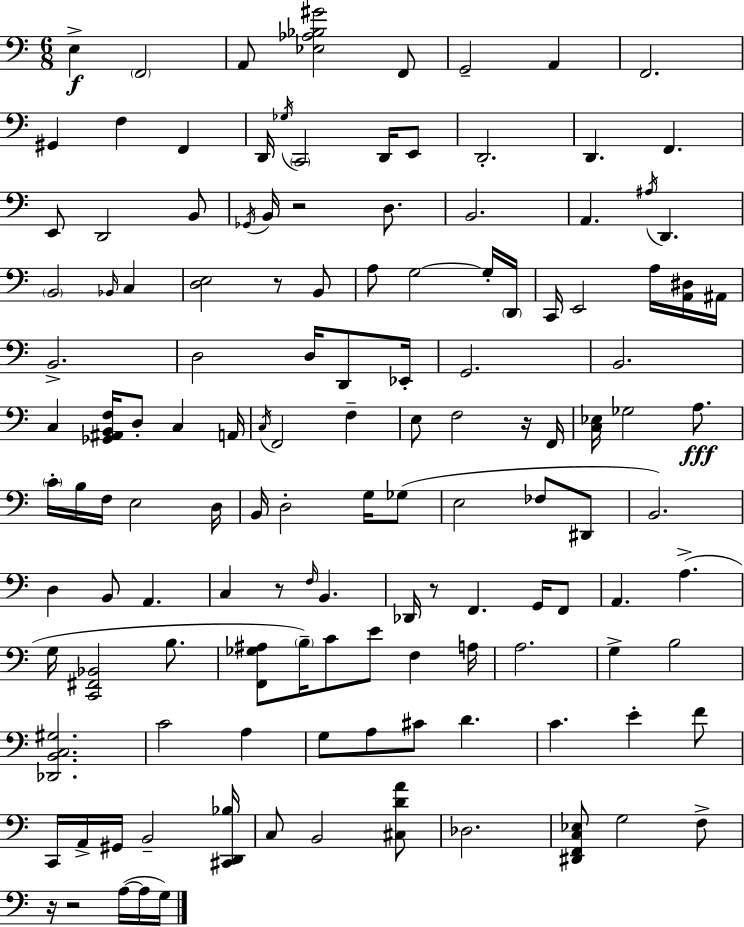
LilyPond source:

{
  \clef bass
  \numericTimeSignature
  \time 6/8
  \key c \major
  e4->\f \parenthesize f,2 | a,8 <ees aes bes gis'>2 f,8 | g,2-- a,4 | f,2. | \break gis,4 f4 f,4 | d,16 \acciaccatura { ges16 } \parenthesize c,2 d,16 e,8 | d,2.-. | d,4. f,4. | \break e,8 d,2 b,8 | \acciaccatura { ges,16 } b,16 r2 d8. | b,2. | a,4. \acciaccatura { ais16 } d,4. | \break \parenthesize b,2 \grace { bes,16 } c4 | <d e>2 r8 b,8 | a8 g2~ g16-. \parenthesize d,16 | c,16 e,2 a16 <a, dis>16 ais,16 | \break b,2.-> | d2 d16 d,8 ees,16-. | g,2. | b,2. | \break c4 <ges, ais, b, f>16 d8-. c4 a,16 | \acciaccatura { c16 } f,2 f4-- | e8 f2 r16 f,16 | <c ees>16 ges2 a8.\fff | \break \parenthesize c'16-. b16 f16 e2 d16 | b,16 d2-. g16 ges8( | e2 fes8 dis,8 | b,2.) | \break d4 b,8 a,4. | c4 r8 \grace { f16 } b,4. | des,16 r8 f,4. g,16 f,8 | a,4. a4.->( | \break g16 <c, fis, bes,>2 b8. | <f, ges ais>8 \parenthesize b16--) c'8 e'8 f4 a16 | a2. | g4-> b2 | \break <des, b, c gis>2. | c'2 a4 | g8 a8 cis'8 d'4. | c'4. e'4-. f'8 | \break c,16 a,16-> gis,16 b,2-- <cis, d, bes>16 | c8 b,2 <cis d' a'>8 | des2. | <dis, f, c ees>8 g2 f8-> | \break r16 r2 a16~( a16 g16) | \bar "|."
}